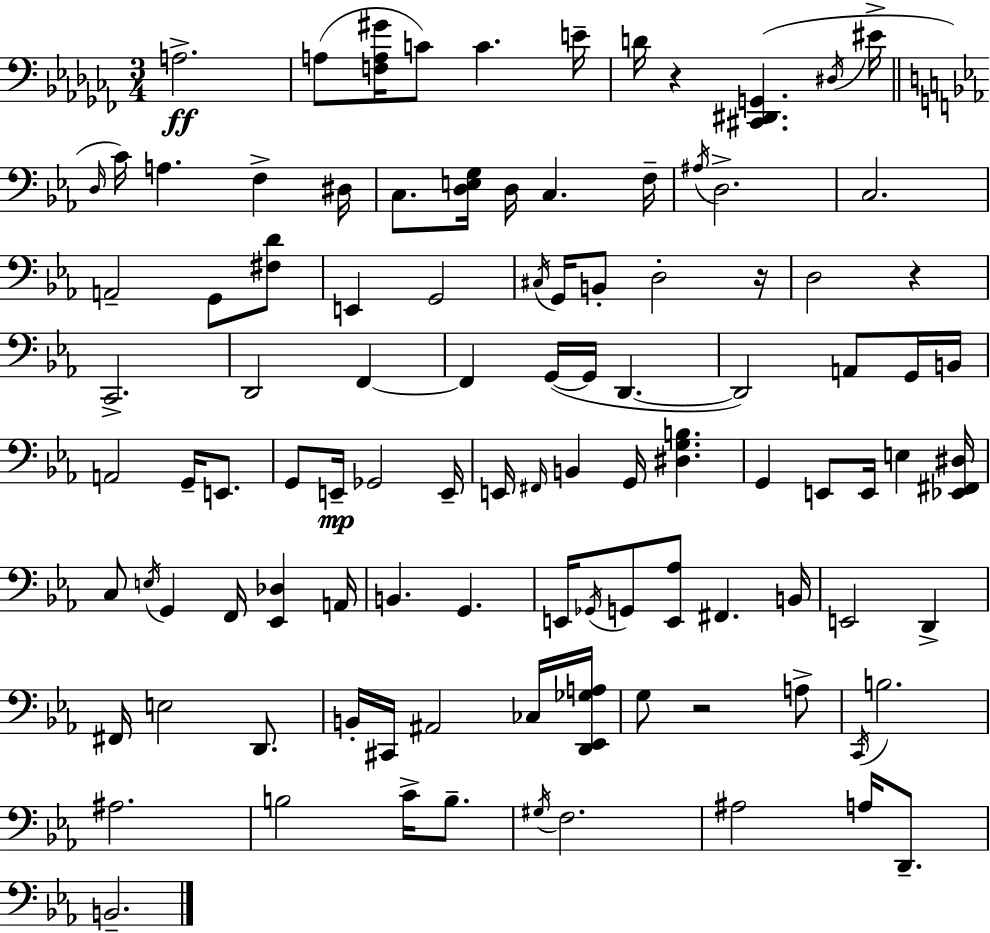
A3/h. A3/e [F3,A3,G#4]/s C4/e C4/q. E4/s D4/s R/q [C#2,D#2,G2]/q. {D#3/s} E#4/s {D3/s} C4/s A3/q. F3/q D#3/s C3/e. [D3,E3,G3]/s D3/s C3/q. F3/s {A#3/s} D3/h. C3/h. A2/h G2/e [F#3,D4]/e E2/q G2/h {C#3/s} G2/s B2/e D3/h R/s D3/h R/q C2/h. D2/h F2/q F2/q G2/s G2/s D2/q. D2/h A2/e G2/s B2/s A2/h G2/s E2/e. G2/e E2/s Gb2/h E2/s E2/s {F#2/s} B2/q G2/s [D#3,G3,B3]/q. G2/q E2/e E2/s E3/q [Eb2,F#2,D#3]/s C3/e {E3/s} G2/q F2/s [Eb2,Db3]/q A2/s B2/q. G2/q. E2/s {Gb2/s} G2/e [E2,Ab3]/e F#2/q. B2/s E2/h D2/q F#2/s E3/h D2/e. B2/s C#2/s A#2/h Cb3/s [D2,Eb2,Gb3,A3]/s G3/e R/h A3/e {C2/s} B3/h. A#3/h. B3/h C4/s B3/e. {G#3/s} F3/h. A#3/h A3/s D2/e. B2/h.